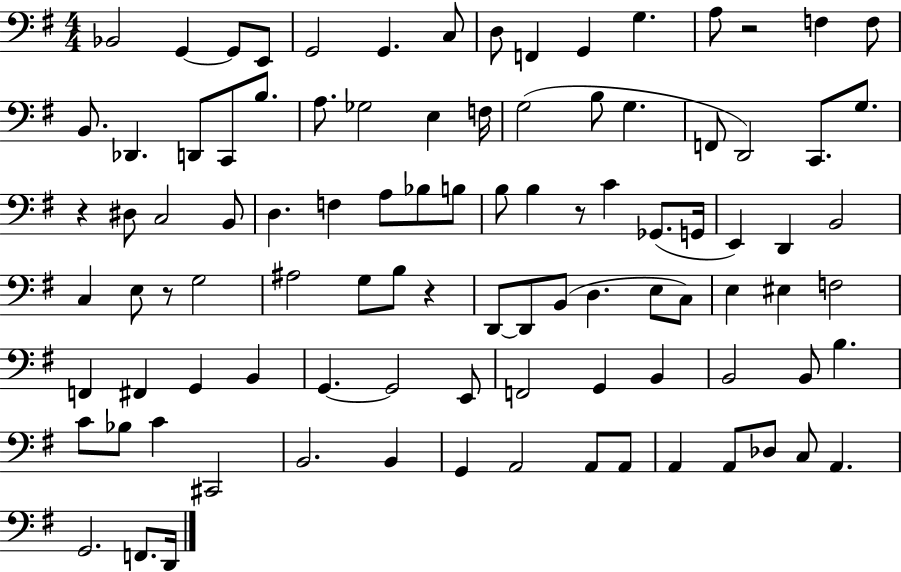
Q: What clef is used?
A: bass